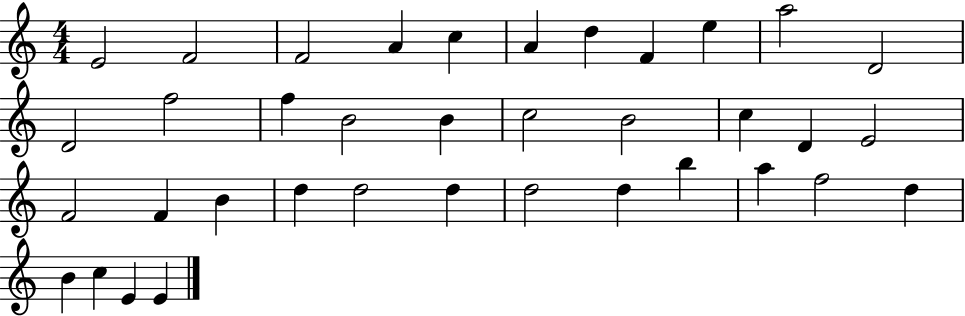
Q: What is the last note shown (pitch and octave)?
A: E4